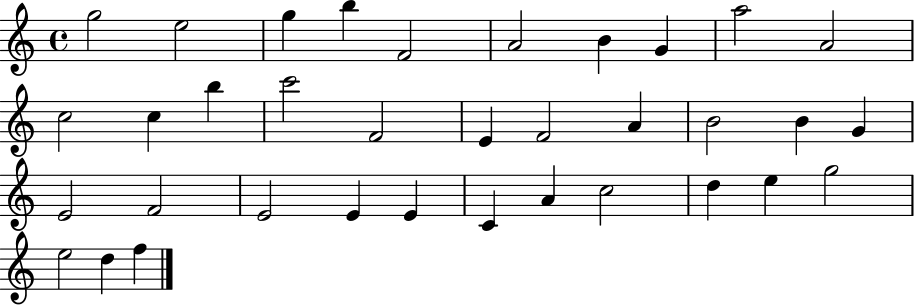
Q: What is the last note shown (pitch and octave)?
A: F5